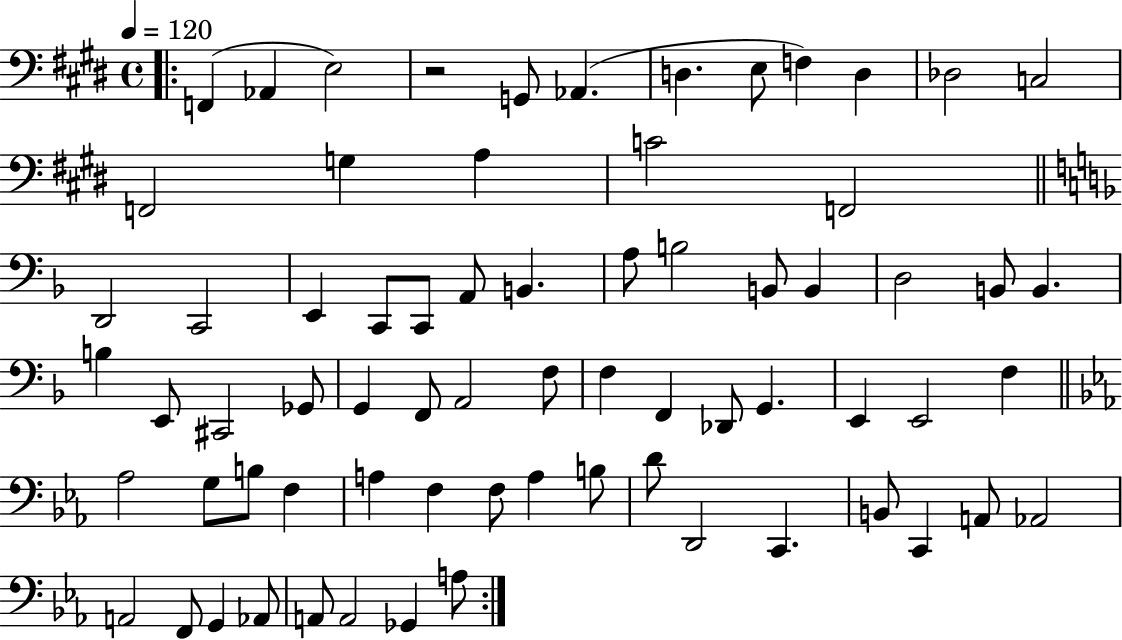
F2/q Ab2/q E3/h R/h G2/e Ab2/q. D3/q. E3/e F3/q D3/q Db3/h C3/h F2/h G3/q A3/q C4/h F2/h D2/h C2/h E2/q C2/e C2/e A2/e B2/q. A3/e B3/h B2/e B2/q D3/h B2/e B2/q. B3/q E2/e C#2/h Gb2/e G2/q F2/e A2/h F3/e F3/q F2/q Db2/e G2/q. E2/q E2/h F3/q Ab3/h G3/e B3/e F3/q A3/q F3/q F3/e A3/q B3/e D4/e D2/h C2/q. B2/e C2/q A2/e Ab2/h A2/h F2/e G2/q Ab2/e A2/e A2/h Gb2/q A3/e